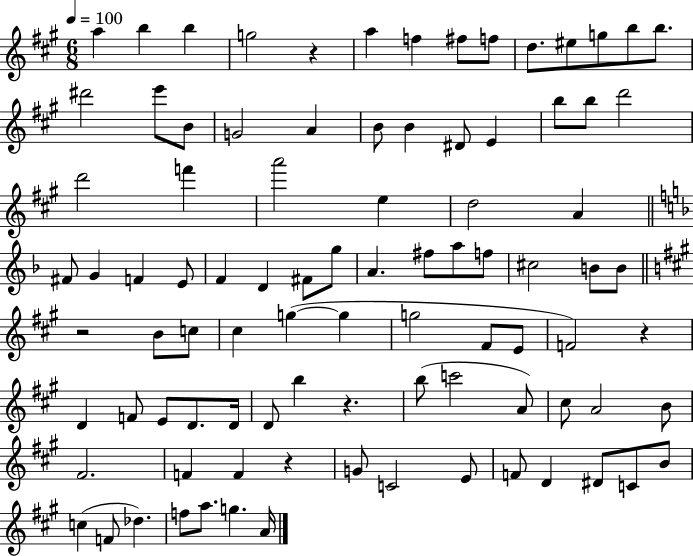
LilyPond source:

{
  \clef treble
  \numericTimeSignature
  \time 6/8
  \key a \major
  \tempo 4 = 100
  a''4 b''4 b''4 | g''2 r4 | a''4 f''4 fis''8 f''8 | d''8. eis''8 g''8 b''8 b''8. | \break dis'''2 e'''8 b'8 | g'2 a'4 | b'8 b'4 dis'8 e'4 | b''8 b''8 d'''2 | \break d'''2 f'''4 | a'''2 e''4 | d''2 a'4 | \bar "||" \break \key f \major fis'8 g'4 f'4 e'8 | f'4 d'4 fis'8 g''8 | a'4. fis''8 a''8 f''8 | cis''2 b'8 b'8 | \break \bar "||" \break \key a \major r2 b'8 c''8 | cis''4 g''4~( g''4 | g''2 fis'8 e'8 | f'2) r4 | \break d'4 f'8 e'8 d'8. d'16 | d'8 b''4 r4. | b''8( c'''2 a'8) | cis''8 a'2 b'8 | \break fis'2. | f'4 f'4 r4 | g'8 c'2 e'8 | f'8 d'4 dis'8 c'8 b'8 | \break c''4( f'8 des''4.) | f''8 a''8. g''4. a'16 | \bar "|."
}